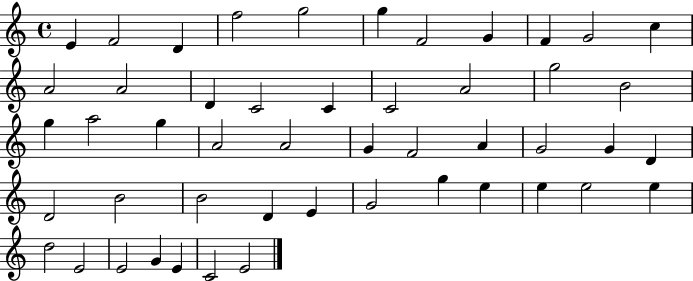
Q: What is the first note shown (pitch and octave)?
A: E4